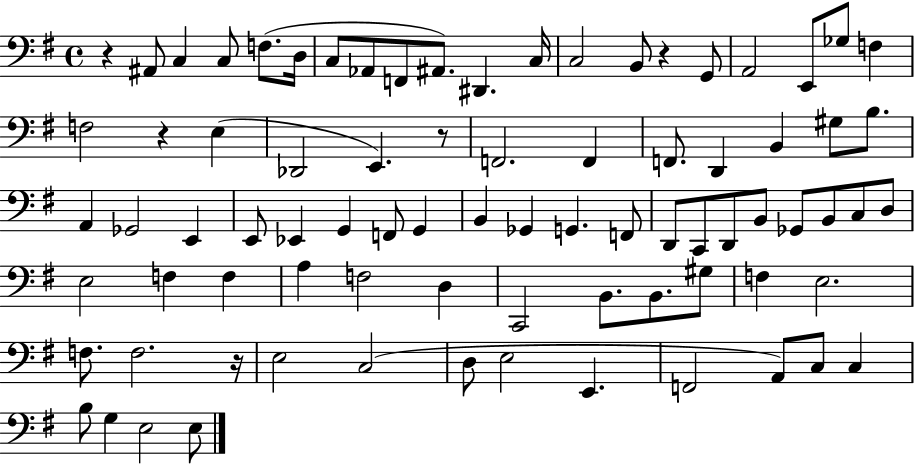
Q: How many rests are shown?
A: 5